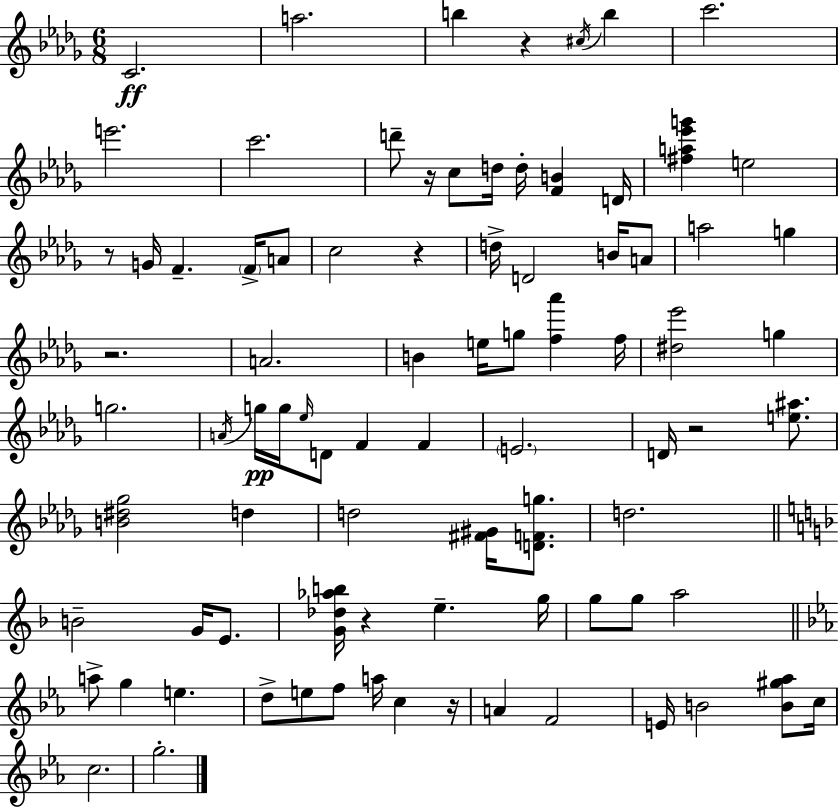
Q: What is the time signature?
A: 6/8